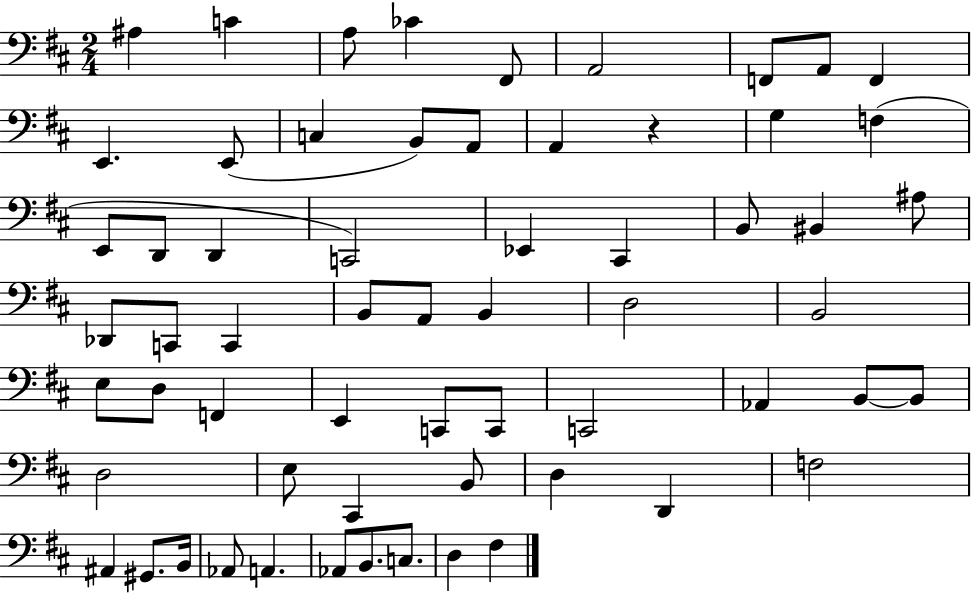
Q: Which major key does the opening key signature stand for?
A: D major